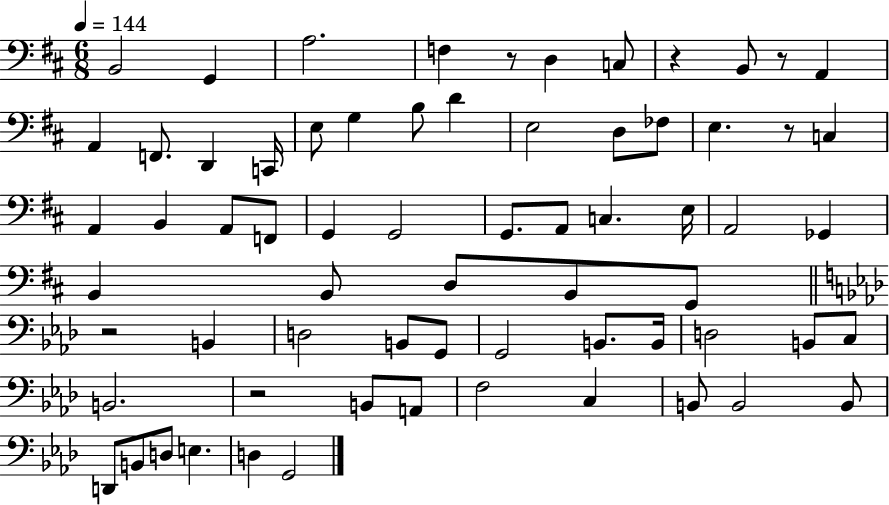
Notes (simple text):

B2/h G2/q A3/h. F3/q R/e D3/q C3/e R/q B2/e R/e A2/q A2/q F2/e. D2/q C2/s E3/e G3/q B3/e D4/q E3/h D3/e Fb3/e E3/q. R/e C3/q A2/q B2/q A2/e F2/e G2/q G2/h G2/e. A2/e C3/q. E3/s A2/h Gb2/q B2/q B2/e D3/e B2/e G2/e R/h B2/q D3/h B2/e G2/e G2/h B2/e. B2/s D3/h B2/e C3/e B2/h. R/h B2/e A2/e F3/h C3/q B2/e B2/h B2/e D2/e B2/e D3/e E3/q. D3/q G2/h